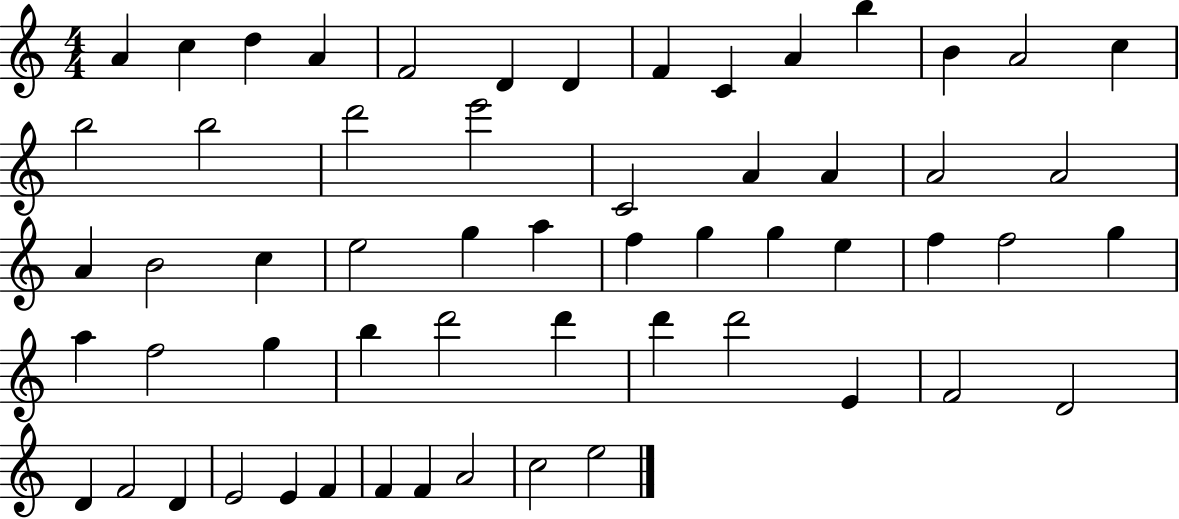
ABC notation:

X:1
T:
M:4/4
L:1/8
K:C
A2 c2 d2 A2 | F4 D2 D2 | F2 C2 A2 b2 | B2 A4 c2 |
b4 b4 | d'4 e'4 | C4 A2 A2 | A4 A4 |
A2 B4 c2 | e4 g2 a2 | f2 g2 g2 e2 | f2 f4 g2 |
a2 f4 g2 | b2 d'4 d'2 | d'2 d'4 E2 | F4 D4 |
D2 F4 D2 | E4 E2 F2 | F2 F2 A4 | c4 e4 |]